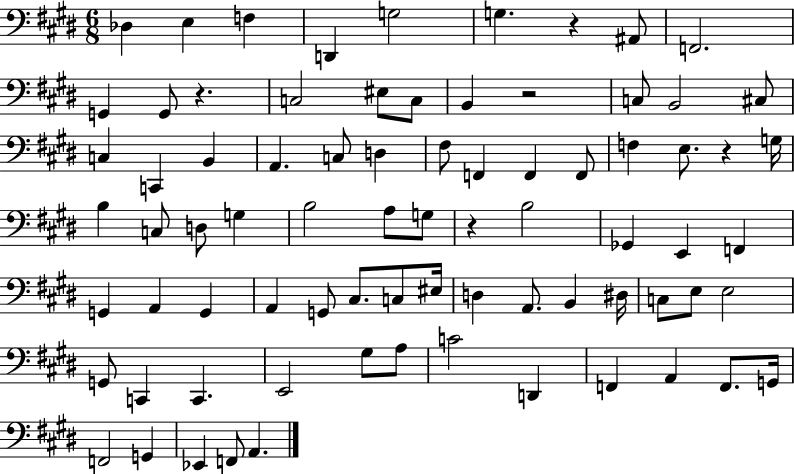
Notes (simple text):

Db3/q E3/q F3/q D2/q G3/h G3/q. R/q A#2/e F2/h. G2/q G2/e R/q. C3/h E#3/e C3/e B2/q R/h C3/e B2/h C#3/e C3/q C2/q B2/q A2/q. C3/e D3/q F#3/e F2/q F2/q F2/e F3/q E3/e. R/q G3/s B3/q C3/e D3/e G3/q B3/h A3/e G3/e R/q B3/h Gb2/q E2/q F2/q G2/q A2/q G2/q A2/q G2/e C#3/e. C3/e E#3/s D3/q A2/e. B2/q D#3/s C3/e E3/e E3/h G2/e C2/q C2/q. E2/h G#3/e A3/e C4/h D2/q F2/q A2/q F2/e. G2/s F2/h G2/q Eb2/q F2/e A2/q.